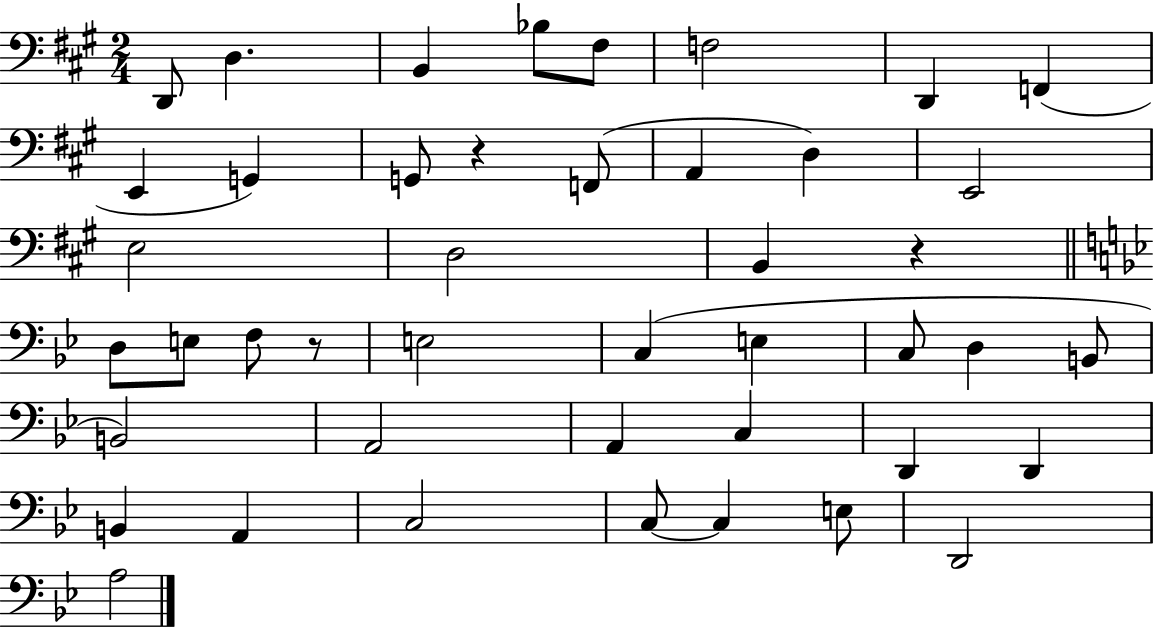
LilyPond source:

{
  \clef bass
  \numericTimeSignature
  \time 2/4
  \key a \major
  d,8 d4. | b,4 bes8 fis8 | f2 | d,4 f,4( | \break e,4 g,4) | g,8 r4 f,8( | a,4 d4) | e,2 | \break e2 | d2 | b,4 r4 | \bar "||" \break \key g \minor d8 e8 f8 r8 | e2 | c4( e4 | c8 d4 b,8 | \break b,2) | a,2 | a,4 c4 | d,4 d,4 | \break b,4 a,4 | c2 | c8~ c4 e8 | d,2 | \break a2 | \bar "|."
}